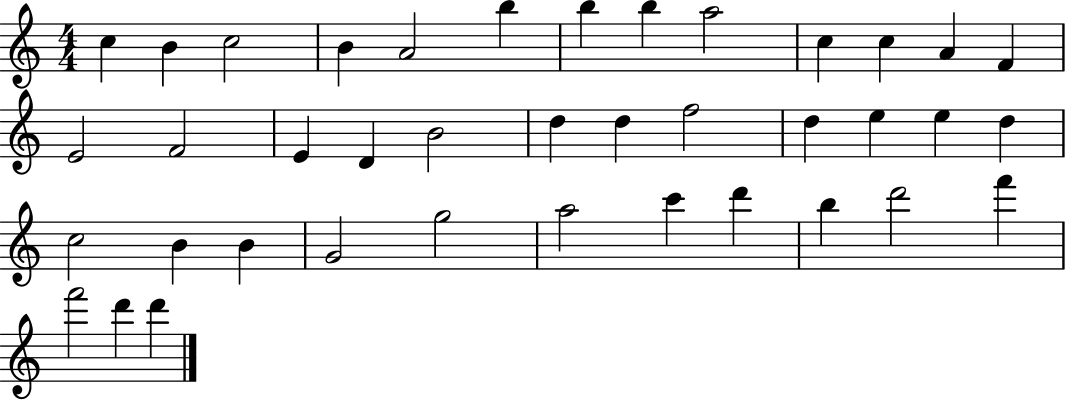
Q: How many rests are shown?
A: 0